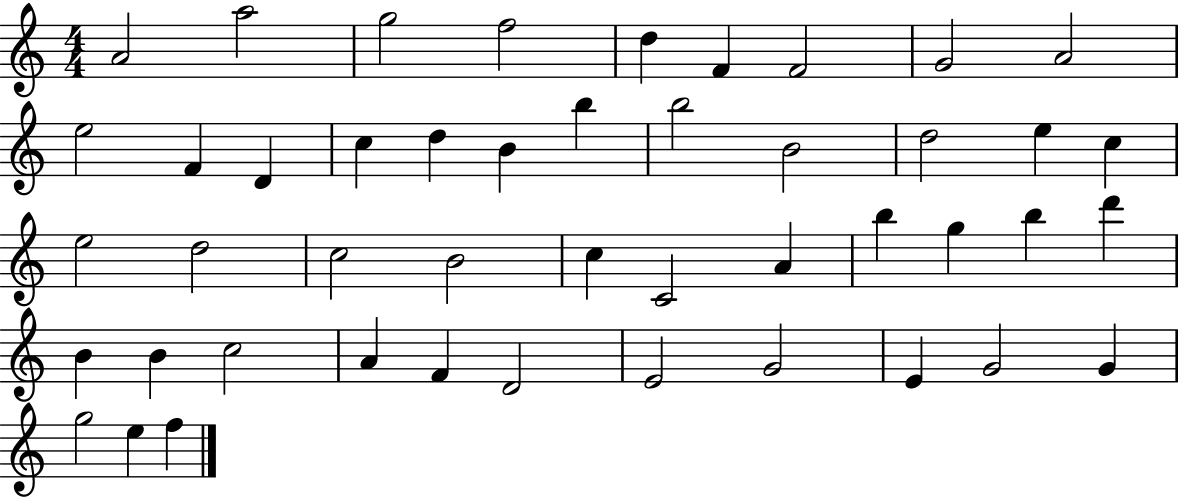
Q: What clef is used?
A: treble